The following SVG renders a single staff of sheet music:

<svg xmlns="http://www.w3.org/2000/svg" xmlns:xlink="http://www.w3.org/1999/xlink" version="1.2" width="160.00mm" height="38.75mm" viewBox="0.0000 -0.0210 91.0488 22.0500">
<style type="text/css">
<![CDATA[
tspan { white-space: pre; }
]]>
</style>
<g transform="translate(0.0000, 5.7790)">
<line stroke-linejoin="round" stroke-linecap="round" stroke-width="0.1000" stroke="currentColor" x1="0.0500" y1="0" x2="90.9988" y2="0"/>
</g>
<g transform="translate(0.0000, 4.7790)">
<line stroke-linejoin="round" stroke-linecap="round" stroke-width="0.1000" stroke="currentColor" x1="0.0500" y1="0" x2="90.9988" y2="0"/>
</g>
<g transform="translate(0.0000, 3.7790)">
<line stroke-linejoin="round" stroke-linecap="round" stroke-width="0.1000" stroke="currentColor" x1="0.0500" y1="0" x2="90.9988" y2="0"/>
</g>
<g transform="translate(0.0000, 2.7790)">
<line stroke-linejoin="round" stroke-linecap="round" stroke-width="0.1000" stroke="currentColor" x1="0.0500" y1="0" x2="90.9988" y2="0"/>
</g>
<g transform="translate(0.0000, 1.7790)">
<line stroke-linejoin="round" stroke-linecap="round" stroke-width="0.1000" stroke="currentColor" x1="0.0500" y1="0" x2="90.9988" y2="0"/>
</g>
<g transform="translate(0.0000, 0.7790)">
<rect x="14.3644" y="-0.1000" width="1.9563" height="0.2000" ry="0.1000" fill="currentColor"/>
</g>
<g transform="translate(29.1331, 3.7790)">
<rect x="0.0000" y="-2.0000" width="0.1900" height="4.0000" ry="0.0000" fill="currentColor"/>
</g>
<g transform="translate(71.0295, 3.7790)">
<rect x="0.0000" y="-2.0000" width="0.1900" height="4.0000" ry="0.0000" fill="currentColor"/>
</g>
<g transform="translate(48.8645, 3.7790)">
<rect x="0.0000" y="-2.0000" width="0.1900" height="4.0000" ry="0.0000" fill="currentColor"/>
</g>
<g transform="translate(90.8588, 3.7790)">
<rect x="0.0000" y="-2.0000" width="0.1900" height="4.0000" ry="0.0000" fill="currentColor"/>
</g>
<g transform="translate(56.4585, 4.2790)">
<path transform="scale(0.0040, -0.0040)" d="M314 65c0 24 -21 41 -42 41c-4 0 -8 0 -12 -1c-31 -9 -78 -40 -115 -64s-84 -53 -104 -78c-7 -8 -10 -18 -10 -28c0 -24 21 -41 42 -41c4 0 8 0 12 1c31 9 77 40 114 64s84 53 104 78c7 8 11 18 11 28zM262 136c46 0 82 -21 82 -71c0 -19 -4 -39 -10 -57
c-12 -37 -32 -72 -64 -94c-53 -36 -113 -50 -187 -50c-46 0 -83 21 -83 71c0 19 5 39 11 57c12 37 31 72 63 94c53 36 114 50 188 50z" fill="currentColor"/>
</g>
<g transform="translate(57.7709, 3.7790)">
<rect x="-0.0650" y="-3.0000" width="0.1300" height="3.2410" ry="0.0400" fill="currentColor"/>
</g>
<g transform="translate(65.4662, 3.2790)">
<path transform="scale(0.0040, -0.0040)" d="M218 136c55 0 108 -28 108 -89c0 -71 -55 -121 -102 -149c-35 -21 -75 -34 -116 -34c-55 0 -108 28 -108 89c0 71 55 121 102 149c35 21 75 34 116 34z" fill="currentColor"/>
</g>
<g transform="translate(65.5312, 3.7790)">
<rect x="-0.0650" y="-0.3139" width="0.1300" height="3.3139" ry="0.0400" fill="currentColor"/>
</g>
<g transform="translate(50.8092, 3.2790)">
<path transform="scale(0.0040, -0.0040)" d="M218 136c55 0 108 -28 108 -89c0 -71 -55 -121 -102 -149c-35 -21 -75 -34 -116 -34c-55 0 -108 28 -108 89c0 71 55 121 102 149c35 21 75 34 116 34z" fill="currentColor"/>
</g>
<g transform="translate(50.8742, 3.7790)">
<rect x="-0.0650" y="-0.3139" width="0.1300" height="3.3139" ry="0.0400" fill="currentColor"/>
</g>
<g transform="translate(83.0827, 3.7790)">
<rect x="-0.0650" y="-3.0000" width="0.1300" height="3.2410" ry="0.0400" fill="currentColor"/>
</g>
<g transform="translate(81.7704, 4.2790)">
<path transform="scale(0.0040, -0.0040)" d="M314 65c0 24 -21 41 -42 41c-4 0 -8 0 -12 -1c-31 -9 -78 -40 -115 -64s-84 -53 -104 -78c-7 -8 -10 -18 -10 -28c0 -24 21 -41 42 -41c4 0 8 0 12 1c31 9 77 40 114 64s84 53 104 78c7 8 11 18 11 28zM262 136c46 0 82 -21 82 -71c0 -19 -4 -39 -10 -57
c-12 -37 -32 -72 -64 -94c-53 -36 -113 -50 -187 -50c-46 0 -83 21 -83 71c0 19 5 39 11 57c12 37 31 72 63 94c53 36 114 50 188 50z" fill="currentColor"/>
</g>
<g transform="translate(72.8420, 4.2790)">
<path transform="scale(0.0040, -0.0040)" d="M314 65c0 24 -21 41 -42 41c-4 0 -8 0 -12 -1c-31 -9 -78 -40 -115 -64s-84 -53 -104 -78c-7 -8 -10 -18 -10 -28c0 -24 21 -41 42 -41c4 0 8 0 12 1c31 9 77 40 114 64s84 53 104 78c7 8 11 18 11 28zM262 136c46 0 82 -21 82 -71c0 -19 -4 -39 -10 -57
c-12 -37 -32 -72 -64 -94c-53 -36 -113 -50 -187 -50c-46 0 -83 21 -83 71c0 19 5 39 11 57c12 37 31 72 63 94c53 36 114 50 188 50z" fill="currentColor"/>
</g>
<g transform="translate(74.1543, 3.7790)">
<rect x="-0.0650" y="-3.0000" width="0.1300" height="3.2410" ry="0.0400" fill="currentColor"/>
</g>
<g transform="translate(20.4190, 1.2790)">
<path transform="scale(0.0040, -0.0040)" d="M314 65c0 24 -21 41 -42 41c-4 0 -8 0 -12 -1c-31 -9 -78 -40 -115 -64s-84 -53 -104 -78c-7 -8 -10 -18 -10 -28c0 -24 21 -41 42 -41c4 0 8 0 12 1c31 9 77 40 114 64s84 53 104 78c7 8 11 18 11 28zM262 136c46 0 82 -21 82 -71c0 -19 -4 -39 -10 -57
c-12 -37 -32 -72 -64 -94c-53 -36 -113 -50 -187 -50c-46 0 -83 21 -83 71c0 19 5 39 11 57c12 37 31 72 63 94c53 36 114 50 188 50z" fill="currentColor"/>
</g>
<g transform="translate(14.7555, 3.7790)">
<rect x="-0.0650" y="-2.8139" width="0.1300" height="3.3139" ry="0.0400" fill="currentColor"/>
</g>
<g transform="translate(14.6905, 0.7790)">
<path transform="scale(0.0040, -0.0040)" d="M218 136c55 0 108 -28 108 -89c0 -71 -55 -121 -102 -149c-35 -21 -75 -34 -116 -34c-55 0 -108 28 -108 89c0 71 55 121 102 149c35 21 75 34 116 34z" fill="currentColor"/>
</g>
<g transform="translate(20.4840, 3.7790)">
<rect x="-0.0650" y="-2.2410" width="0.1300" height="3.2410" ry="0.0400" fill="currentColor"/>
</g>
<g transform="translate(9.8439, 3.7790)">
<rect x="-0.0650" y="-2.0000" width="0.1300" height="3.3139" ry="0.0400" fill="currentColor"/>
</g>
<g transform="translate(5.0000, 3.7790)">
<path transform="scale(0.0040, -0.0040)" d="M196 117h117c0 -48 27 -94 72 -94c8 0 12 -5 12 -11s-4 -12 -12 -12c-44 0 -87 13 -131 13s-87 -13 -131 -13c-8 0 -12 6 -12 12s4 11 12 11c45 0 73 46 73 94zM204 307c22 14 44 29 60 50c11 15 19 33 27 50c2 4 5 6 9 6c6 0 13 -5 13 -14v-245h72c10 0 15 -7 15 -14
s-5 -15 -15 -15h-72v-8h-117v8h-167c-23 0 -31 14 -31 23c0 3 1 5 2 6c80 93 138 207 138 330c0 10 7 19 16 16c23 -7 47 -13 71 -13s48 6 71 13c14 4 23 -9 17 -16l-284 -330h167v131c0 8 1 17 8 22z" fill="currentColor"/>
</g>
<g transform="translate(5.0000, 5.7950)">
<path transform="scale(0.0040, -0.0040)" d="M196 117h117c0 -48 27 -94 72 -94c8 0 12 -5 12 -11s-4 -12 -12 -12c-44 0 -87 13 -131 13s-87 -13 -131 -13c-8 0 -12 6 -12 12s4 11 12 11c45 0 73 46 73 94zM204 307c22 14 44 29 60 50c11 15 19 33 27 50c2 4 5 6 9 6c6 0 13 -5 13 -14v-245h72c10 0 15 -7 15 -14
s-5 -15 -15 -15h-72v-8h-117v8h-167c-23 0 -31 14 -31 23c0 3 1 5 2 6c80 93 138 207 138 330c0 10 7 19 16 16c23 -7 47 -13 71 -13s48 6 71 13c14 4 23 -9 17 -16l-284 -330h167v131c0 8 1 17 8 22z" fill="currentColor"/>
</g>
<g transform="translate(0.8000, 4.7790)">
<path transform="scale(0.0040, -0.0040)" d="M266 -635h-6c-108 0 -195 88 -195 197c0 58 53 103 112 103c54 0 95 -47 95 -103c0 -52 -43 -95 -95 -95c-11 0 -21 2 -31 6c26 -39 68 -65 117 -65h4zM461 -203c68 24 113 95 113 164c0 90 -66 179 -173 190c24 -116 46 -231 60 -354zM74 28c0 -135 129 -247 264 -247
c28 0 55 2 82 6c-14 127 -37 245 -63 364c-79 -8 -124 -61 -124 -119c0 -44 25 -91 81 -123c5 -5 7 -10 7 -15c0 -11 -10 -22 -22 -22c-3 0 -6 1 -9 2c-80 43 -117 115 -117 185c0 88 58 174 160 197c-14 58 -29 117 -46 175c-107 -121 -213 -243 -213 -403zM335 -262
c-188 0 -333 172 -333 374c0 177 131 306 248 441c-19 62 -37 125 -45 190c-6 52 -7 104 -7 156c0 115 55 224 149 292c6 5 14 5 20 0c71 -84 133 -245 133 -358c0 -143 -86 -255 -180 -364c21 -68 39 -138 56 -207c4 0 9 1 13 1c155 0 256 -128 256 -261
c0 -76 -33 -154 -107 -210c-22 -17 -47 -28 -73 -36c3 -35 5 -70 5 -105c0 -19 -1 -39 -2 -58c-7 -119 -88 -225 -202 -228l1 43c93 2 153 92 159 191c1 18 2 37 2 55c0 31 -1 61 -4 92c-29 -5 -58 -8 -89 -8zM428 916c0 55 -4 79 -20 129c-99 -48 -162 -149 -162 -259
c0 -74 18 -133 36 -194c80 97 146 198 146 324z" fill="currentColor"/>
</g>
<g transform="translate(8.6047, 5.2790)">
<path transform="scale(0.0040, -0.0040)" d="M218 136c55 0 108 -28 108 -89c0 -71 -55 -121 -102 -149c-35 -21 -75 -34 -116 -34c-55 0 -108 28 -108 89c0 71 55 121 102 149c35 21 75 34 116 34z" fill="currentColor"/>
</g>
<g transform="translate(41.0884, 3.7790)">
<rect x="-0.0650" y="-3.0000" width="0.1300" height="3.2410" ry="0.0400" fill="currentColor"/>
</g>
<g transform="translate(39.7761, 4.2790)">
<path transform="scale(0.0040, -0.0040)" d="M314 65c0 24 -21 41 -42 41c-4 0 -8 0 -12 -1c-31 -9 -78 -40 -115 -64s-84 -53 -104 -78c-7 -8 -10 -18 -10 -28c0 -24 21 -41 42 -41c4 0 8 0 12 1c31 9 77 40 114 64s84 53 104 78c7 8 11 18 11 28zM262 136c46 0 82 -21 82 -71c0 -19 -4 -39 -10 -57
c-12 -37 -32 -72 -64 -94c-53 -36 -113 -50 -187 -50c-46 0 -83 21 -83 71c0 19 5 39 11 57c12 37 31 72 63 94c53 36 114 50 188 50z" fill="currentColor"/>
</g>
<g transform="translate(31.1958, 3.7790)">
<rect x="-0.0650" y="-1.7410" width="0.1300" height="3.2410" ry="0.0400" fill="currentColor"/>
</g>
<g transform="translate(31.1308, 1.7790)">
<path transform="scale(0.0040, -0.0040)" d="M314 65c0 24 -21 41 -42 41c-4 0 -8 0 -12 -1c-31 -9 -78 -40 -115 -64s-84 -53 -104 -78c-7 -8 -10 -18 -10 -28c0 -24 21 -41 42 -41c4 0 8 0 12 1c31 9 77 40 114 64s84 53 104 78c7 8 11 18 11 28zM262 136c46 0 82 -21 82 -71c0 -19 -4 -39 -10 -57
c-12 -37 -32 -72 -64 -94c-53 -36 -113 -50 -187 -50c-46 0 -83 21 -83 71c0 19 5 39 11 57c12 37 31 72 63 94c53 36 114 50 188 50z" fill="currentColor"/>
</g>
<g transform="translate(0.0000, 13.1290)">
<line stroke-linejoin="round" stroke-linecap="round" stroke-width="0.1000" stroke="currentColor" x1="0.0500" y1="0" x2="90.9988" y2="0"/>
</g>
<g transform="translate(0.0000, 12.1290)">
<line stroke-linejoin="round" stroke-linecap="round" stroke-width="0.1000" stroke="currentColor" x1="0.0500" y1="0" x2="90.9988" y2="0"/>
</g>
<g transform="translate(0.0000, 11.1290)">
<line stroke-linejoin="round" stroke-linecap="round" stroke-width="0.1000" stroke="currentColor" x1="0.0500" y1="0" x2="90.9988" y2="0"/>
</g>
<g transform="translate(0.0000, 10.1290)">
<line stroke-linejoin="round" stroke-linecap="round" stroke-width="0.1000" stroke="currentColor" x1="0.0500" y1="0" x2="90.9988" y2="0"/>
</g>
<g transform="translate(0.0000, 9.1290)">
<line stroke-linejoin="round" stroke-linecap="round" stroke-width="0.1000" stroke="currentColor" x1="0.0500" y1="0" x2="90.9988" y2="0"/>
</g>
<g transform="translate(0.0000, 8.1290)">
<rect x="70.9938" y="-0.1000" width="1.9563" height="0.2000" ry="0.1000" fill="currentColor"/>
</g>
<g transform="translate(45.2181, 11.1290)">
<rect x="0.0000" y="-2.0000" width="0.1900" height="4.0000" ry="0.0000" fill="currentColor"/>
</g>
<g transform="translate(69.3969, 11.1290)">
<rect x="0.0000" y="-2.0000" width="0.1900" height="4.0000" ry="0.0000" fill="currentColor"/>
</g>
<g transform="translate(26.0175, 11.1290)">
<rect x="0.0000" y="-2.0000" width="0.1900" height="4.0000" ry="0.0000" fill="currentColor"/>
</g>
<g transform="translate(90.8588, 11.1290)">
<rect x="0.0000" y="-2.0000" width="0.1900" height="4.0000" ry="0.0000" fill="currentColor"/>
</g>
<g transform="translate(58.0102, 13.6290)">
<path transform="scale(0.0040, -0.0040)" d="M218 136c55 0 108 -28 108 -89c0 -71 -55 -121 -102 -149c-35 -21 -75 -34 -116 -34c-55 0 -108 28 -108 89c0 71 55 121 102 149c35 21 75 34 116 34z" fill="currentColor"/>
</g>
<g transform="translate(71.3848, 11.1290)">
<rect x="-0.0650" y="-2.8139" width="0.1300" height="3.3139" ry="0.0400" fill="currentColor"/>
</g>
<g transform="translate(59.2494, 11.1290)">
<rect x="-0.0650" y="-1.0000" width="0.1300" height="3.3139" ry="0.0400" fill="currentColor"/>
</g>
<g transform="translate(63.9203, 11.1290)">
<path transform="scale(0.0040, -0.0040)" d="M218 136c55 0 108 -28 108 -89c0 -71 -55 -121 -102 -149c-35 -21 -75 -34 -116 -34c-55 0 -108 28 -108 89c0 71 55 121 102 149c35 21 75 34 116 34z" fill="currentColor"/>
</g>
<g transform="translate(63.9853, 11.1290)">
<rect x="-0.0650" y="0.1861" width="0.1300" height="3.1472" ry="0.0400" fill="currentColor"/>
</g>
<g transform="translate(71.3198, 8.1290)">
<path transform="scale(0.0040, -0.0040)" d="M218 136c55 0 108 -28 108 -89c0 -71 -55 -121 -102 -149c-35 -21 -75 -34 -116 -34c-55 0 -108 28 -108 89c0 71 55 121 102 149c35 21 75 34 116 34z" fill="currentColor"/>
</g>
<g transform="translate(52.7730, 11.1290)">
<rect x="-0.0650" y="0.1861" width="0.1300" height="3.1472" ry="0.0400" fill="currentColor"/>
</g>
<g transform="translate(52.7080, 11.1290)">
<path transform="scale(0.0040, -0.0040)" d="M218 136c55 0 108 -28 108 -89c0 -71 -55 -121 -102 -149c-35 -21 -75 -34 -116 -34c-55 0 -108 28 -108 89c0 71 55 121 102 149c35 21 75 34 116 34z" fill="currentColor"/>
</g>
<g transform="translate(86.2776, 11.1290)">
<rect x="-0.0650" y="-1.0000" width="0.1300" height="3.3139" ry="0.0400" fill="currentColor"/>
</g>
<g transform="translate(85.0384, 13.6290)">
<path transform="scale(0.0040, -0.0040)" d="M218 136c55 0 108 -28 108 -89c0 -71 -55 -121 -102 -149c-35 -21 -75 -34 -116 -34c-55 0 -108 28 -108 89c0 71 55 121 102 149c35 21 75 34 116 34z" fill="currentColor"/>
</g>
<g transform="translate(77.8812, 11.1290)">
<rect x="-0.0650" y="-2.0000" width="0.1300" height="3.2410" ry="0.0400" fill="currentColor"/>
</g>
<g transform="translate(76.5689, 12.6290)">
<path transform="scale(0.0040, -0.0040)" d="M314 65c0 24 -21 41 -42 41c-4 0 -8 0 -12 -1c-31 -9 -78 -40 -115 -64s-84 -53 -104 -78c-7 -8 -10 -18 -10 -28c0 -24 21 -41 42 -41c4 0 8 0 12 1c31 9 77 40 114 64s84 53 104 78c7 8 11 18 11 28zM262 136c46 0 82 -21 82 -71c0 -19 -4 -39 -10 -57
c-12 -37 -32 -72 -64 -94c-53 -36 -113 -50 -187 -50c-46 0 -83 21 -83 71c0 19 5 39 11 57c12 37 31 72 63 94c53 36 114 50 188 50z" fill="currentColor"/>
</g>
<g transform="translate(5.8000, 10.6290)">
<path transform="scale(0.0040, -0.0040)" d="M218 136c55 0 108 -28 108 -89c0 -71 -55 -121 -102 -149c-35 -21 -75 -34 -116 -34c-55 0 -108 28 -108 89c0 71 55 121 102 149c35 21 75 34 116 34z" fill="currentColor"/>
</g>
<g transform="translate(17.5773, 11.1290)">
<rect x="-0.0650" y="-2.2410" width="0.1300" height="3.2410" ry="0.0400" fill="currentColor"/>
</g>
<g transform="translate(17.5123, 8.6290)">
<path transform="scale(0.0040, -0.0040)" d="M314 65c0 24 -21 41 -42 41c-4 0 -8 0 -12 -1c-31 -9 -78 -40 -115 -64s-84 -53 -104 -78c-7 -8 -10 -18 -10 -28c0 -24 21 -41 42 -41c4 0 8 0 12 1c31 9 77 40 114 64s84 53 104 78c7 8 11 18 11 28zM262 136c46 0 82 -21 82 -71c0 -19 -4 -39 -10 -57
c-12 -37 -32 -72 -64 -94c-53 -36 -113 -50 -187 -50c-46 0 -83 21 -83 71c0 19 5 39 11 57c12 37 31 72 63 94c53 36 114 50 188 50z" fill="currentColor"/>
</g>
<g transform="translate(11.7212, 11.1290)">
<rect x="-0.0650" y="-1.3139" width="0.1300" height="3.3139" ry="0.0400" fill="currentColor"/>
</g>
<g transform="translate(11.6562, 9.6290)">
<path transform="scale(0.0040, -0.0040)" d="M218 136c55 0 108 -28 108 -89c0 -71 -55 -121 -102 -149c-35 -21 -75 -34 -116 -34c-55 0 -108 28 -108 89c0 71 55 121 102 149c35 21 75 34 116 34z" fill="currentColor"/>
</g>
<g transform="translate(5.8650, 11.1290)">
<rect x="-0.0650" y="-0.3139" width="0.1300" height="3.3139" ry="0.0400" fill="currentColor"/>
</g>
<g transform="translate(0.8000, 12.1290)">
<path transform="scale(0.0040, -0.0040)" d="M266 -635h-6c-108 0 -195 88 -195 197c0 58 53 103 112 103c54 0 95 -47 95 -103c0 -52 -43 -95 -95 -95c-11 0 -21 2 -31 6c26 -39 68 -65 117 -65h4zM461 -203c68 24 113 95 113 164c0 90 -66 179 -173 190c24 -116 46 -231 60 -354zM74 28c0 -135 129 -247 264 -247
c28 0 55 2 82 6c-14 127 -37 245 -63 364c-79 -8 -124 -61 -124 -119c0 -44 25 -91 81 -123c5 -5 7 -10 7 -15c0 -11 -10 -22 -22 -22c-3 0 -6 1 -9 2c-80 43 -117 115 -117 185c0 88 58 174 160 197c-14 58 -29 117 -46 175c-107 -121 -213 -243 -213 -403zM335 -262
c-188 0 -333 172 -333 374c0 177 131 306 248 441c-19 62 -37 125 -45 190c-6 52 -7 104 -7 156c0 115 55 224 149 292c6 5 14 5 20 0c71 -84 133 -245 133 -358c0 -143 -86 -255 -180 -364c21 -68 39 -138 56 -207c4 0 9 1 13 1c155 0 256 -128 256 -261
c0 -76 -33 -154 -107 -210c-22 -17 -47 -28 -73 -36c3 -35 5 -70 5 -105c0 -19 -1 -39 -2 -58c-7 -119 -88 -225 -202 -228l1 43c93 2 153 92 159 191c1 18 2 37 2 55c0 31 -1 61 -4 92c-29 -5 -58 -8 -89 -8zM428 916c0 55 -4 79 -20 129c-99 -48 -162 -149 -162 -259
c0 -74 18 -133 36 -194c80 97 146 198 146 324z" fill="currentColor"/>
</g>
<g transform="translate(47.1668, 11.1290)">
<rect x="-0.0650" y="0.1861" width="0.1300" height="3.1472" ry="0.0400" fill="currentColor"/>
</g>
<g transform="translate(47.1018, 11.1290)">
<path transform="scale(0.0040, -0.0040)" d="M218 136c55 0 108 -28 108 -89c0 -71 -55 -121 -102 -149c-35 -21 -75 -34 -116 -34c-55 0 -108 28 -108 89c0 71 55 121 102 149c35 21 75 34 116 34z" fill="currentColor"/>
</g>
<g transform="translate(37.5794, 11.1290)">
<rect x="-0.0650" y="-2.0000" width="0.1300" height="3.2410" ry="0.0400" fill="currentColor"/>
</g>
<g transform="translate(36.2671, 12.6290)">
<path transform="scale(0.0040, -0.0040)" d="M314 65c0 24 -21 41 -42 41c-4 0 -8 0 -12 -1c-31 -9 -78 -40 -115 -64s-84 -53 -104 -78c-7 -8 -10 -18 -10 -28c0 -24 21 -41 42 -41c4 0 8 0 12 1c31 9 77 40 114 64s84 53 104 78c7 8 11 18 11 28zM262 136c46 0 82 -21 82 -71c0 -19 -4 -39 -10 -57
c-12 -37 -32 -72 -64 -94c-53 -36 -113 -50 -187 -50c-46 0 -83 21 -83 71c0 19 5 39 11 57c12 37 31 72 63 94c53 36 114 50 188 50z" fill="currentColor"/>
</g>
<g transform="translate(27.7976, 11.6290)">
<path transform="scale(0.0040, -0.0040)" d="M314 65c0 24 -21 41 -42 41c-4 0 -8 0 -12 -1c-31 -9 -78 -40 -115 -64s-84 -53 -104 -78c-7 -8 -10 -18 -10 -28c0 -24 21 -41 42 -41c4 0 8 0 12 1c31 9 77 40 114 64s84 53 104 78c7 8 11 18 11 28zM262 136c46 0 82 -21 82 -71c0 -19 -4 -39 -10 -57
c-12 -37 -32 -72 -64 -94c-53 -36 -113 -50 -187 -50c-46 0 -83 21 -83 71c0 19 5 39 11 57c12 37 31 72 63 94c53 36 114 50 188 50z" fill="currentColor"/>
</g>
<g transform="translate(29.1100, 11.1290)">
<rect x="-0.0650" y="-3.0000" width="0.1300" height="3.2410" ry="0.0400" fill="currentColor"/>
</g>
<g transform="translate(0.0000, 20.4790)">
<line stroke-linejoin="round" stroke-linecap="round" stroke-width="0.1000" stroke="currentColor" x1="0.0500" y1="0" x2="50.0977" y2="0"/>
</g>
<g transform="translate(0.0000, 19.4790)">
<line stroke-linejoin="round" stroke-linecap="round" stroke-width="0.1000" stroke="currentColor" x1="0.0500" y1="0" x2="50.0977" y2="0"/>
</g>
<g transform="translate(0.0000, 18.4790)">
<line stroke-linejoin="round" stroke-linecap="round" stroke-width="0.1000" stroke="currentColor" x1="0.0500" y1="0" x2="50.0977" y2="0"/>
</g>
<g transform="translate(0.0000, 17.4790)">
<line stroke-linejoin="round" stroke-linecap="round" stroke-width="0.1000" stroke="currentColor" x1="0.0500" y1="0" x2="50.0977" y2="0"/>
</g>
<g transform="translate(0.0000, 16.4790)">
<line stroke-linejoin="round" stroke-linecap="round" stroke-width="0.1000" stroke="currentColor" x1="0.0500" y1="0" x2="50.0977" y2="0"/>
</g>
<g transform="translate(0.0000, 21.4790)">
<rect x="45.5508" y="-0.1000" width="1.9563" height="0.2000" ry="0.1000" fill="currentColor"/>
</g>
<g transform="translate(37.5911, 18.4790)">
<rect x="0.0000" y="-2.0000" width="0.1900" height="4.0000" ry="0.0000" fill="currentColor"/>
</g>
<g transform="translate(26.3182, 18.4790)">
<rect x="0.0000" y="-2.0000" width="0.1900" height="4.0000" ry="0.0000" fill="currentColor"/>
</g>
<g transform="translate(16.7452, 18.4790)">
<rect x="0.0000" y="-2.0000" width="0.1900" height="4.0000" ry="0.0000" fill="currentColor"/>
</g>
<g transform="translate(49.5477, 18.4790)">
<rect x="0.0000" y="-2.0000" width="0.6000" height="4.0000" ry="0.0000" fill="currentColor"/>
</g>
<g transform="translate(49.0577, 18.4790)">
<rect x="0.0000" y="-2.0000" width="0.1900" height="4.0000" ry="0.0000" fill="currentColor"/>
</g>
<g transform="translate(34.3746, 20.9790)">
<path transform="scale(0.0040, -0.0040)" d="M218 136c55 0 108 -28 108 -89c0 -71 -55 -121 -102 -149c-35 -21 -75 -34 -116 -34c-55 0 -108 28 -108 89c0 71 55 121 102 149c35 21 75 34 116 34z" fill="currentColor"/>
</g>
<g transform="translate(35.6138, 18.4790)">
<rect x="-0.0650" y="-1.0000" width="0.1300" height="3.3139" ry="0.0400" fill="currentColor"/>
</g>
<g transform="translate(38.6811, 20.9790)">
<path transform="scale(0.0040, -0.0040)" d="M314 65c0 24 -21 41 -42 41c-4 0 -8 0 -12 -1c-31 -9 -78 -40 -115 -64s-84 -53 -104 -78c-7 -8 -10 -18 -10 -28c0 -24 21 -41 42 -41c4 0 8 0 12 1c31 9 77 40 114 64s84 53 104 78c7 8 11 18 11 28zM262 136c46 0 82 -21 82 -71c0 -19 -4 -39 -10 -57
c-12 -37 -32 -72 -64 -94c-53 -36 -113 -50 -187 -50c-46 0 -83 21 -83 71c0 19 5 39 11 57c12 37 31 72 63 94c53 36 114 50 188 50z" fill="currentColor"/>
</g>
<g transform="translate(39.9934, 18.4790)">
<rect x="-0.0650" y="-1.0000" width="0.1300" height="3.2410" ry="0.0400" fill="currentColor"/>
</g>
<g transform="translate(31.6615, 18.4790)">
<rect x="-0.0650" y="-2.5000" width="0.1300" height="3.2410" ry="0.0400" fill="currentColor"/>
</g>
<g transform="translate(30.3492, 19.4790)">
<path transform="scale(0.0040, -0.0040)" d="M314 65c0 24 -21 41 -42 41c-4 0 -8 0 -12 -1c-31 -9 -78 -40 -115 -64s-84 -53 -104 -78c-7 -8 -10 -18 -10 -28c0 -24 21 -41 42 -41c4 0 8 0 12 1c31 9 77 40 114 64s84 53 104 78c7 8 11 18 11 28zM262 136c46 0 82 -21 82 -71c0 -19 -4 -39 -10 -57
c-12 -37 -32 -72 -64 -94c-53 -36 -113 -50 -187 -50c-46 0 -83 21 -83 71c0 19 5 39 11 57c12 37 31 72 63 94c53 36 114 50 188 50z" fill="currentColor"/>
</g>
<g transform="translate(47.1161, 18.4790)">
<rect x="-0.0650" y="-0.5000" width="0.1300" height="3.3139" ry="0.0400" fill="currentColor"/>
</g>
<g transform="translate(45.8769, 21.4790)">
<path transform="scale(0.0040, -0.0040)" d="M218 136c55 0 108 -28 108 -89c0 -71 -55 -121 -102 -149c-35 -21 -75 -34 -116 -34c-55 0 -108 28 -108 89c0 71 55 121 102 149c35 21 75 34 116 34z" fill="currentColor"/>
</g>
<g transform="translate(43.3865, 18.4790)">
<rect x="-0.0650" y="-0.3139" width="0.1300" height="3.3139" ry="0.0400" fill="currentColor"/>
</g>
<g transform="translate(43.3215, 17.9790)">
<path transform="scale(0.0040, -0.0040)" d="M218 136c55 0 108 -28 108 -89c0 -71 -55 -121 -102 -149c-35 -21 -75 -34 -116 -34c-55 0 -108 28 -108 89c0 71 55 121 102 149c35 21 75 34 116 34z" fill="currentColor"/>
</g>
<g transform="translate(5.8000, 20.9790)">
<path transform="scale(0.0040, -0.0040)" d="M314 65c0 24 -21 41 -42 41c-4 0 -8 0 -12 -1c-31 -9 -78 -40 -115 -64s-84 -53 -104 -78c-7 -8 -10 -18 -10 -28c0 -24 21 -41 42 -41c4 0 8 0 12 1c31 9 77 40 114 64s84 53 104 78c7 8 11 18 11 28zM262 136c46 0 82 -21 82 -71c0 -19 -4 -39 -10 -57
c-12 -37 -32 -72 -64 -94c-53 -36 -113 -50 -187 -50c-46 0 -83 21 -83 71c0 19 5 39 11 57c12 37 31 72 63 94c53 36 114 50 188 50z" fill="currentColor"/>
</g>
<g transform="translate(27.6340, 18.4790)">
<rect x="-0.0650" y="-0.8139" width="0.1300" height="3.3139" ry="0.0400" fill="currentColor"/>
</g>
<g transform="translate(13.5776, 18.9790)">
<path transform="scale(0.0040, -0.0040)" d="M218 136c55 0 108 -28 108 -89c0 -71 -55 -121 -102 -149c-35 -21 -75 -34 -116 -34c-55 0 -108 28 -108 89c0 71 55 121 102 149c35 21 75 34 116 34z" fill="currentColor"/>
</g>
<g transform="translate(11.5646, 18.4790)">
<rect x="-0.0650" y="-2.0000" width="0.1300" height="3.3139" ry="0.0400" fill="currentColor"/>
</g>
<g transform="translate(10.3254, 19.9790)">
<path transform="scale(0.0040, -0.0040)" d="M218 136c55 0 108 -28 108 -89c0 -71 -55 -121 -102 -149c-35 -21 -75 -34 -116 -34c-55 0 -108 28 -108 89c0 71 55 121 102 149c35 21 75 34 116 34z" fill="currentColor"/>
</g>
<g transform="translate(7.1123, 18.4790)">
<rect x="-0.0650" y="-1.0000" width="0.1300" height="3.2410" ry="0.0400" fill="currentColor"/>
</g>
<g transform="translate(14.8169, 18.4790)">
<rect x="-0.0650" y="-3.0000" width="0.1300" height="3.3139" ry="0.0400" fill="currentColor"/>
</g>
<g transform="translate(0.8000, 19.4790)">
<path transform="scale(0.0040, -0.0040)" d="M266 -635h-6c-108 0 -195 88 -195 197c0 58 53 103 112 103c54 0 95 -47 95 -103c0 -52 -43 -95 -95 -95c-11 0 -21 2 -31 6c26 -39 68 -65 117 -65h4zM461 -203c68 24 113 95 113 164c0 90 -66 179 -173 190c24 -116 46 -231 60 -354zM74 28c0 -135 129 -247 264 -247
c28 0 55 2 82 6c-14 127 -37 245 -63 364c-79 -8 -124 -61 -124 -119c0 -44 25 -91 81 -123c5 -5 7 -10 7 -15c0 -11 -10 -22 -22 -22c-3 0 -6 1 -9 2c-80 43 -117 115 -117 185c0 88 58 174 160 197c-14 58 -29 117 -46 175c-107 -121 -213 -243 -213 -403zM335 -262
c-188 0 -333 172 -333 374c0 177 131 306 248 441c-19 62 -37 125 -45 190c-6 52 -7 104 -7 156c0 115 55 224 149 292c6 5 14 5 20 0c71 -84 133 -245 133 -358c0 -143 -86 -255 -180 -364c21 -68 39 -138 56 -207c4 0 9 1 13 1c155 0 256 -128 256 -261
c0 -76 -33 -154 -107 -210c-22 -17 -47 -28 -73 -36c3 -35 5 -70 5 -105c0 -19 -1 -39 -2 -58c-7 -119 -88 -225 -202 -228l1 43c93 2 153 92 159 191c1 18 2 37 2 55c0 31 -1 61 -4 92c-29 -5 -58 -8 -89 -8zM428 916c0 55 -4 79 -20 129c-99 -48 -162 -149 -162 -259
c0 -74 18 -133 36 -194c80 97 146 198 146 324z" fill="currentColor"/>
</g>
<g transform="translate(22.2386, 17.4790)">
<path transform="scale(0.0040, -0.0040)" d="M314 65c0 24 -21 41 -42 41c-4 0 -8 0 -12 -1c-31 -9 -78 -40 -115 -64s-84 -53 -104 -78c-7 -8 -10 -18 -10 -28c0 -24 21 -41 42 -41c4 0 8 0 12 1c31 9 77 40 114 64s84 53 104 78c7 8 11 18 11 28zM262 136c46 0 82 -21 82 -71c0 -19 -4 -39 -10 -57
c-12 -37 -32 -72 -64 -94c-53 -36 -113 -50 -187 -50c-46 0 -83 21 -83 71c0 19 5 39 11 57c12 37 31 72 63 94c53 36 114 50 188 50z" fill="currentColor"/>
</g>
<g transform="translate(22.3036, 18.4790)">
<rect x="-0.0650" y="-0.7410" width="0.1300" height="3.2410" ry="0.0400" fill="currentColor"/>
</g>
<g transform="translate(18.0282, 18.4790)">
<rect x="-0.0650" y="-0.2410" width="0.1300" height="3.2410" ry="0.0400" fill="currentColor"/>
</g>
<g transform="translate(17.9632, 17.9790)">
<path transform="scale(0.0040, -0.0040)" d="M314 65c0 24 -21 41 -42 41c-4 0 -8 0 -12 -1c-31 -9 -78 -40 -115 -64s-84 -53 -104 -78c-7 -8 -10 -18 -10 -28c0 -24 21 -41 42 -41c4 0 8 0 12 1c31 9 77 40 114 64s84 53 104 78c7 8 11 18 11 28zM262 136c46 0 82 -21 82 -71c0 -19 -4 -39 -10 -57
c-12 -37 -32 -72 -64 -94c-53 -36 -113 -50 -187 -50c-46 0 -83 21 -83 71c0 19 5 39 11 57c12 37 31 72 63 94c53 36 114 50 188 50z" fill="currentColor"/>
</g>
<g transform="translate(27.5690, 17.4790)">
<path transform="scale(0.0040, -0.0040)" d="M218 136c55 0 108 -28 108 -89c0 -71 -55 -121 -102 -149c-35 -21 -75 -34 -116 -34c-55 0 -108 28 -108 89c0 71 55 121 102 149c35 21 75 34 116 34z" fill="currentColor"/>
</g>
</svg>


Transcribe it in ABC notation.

X:1
T:
M:4/4
L:1/8
K:C
F2 a2 g4 | f4 A4 | c2 A4 c2 | A4 A4 |
c2 e2 g4 | A4 F4 | B2 B2 D2 B2 | a2 F4 D2 |
D4 F2 A2 | c4 d4 | d2 G4 D2 | D4 c2 C2 |]